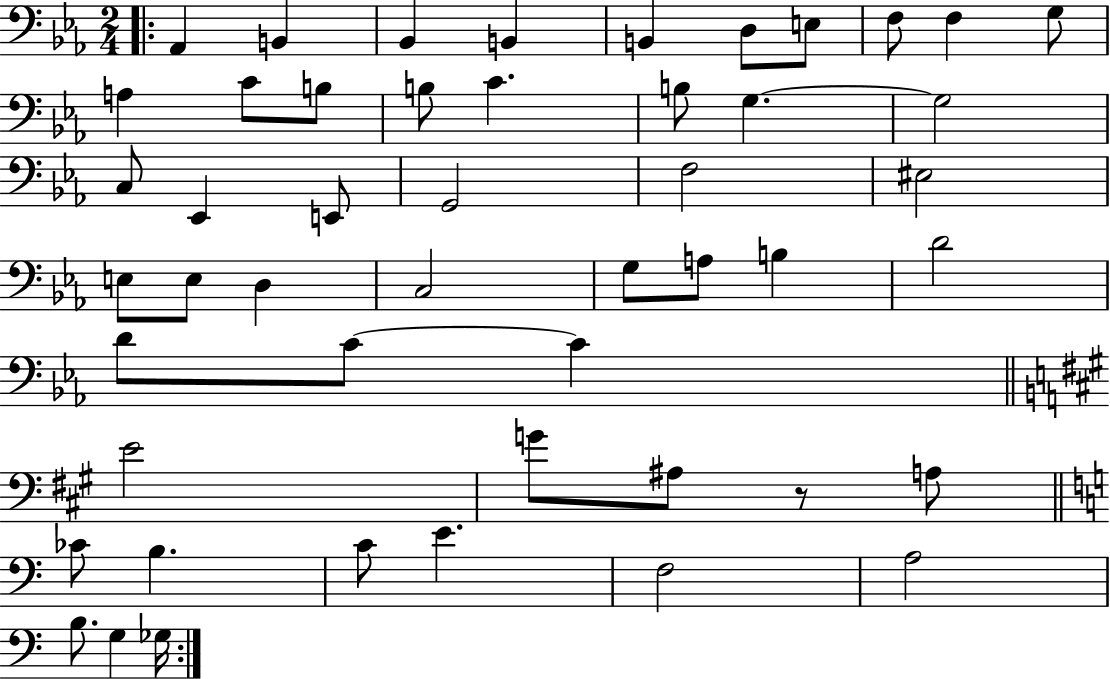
Ab2/q B2/q Bb2/q B2/q B2/q D3/e E3/e F3/e F3/q G3/e A3/q C4/e B3/e B3/e C4/q. B3/e G3/q. G3/h C3/e Eb2/q E2/e G2/h F3/h E#3/h E3/e E3/e D3/q C3/h G3/e A3/e B3/q D4/h D4/e C4/e C4/q E4/h G4/e A#3/e R/e A3/e Cb4/e B3/q. C4/e E4/q. F3/h A3/h B3/e. G3/q Gb3/s